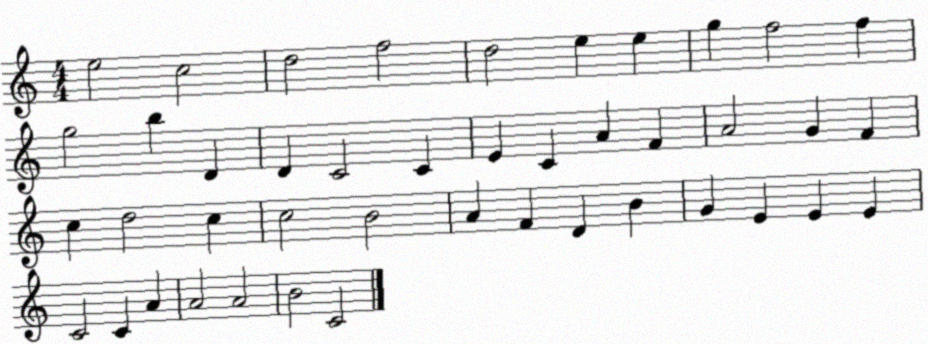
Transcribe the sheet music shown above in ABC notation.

X:1
T:
M:4/4
L:1/8
K:C
e4 c4 | d4 f4 | d4 e2 e2 | g2 f4 f2 |
g4 b2 D2 | D2 C4 C2 | E2 C2 A2 F2 | A4 G2 F2 |
c2 d4 c2 | c4 B4 | A2 F2 D2 B2 | G2 E2 E2 E2 |
C4 C2 A2 | A4 A4 | B4 C4 |]